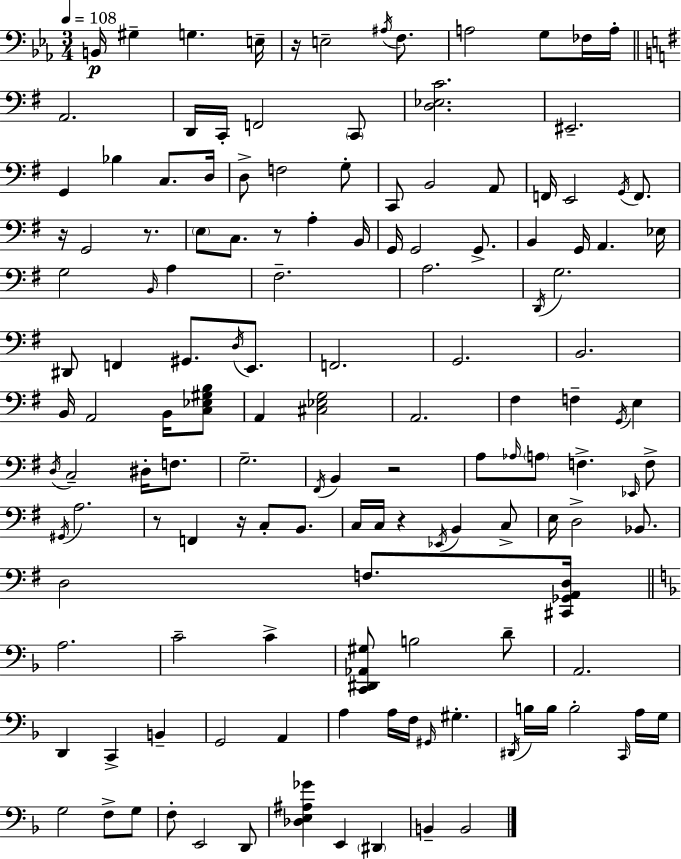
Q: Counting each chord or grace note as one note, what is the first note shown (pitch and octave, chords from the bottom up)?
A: B2